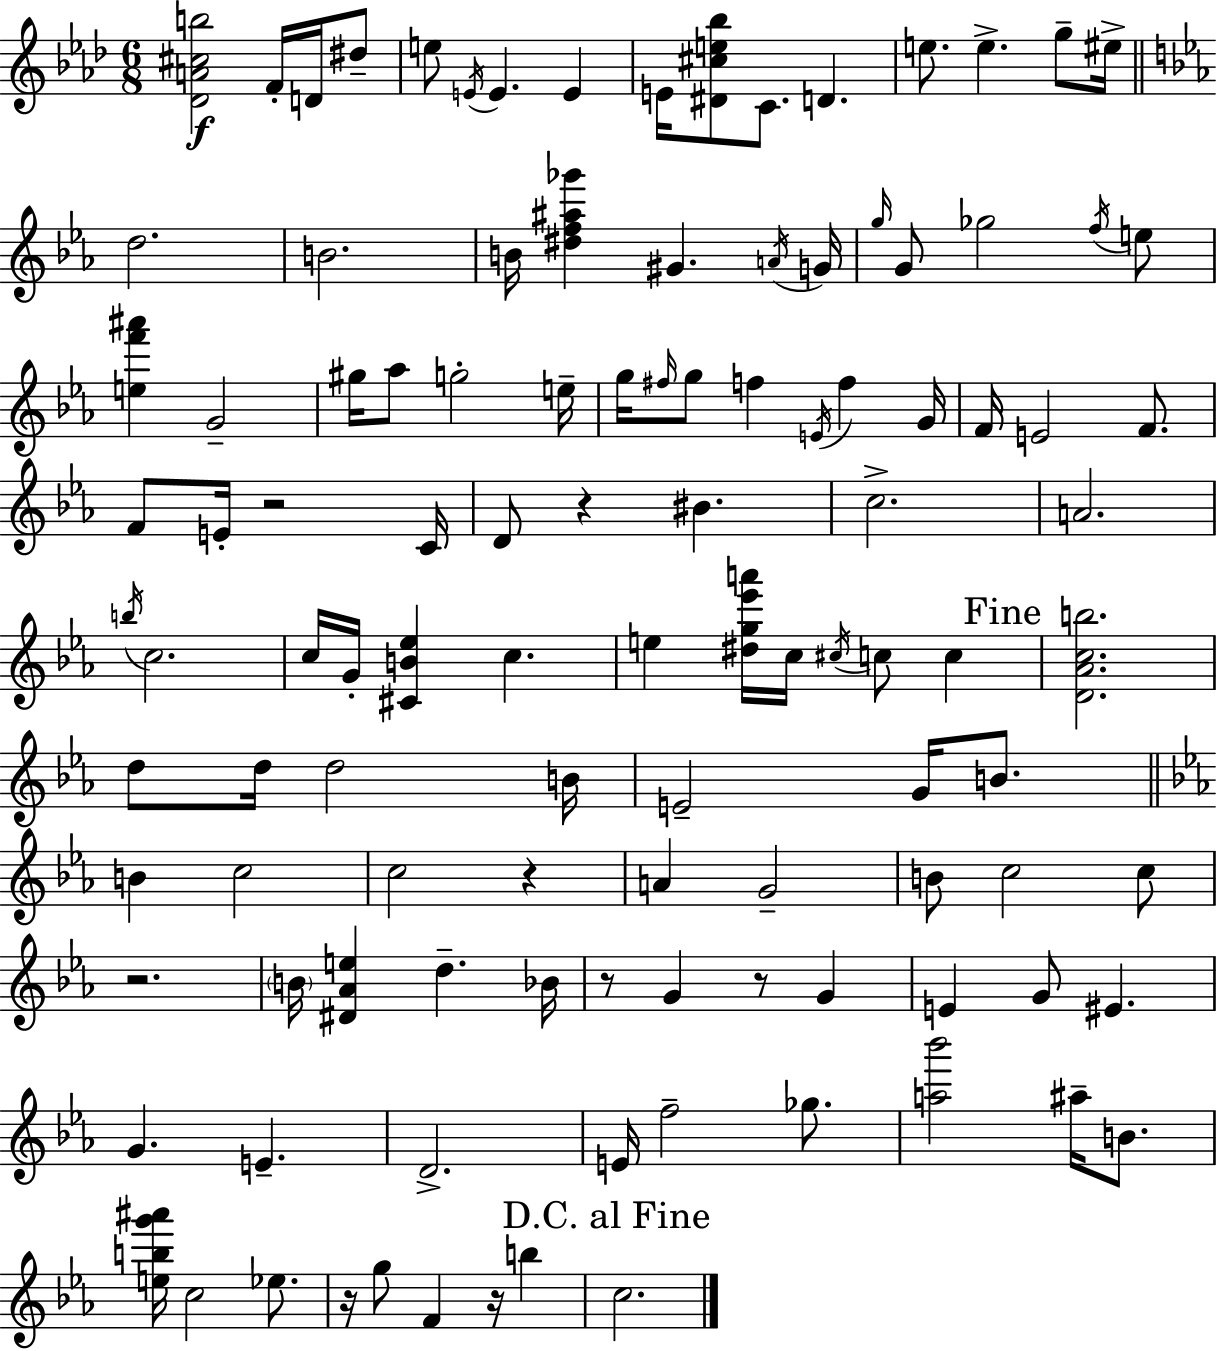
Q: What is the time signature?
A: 6/8